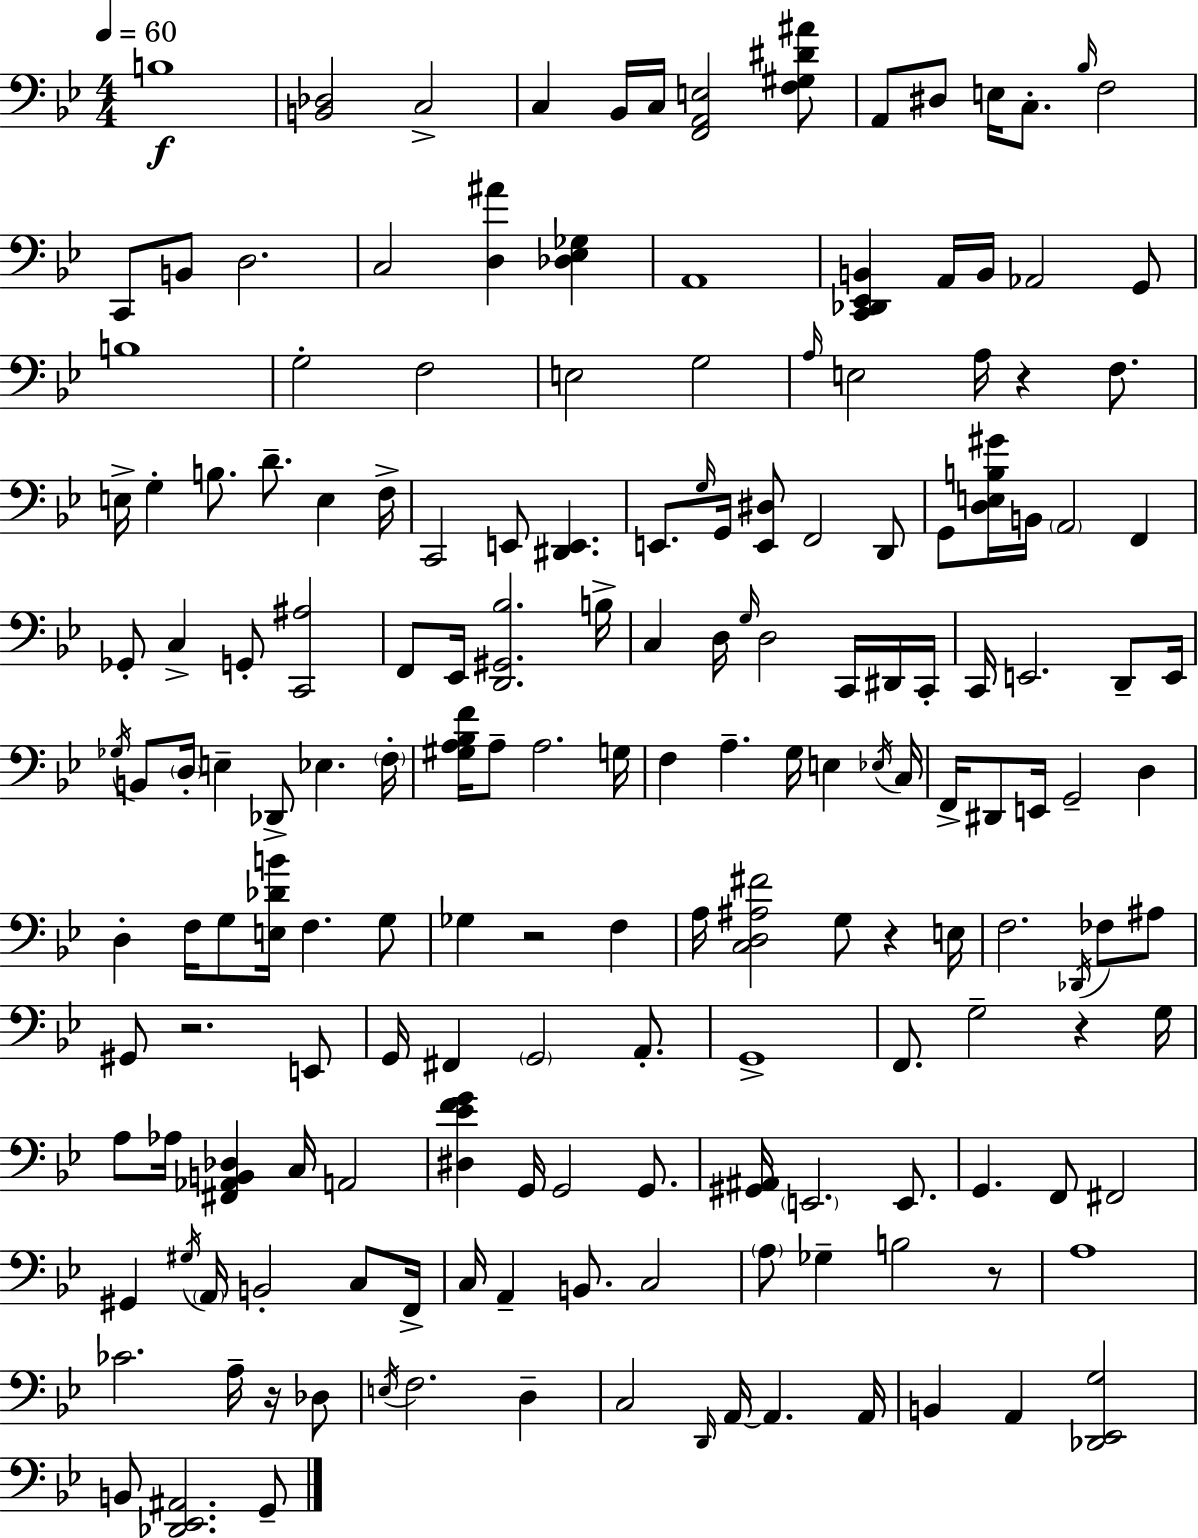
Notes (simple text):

B3/w [B2,Db3]/h C3/h C3/q Bb2/s C3/s [F2,A2,E3]/h [F3,G#3,D#4,A#4]/e A2/e D#3/e E3/s C3/e. {Bb3/s} F3/h C2/e B2/e D3/h. C3/h [D3,A#4]/q [Db3,Eb3,Gb3]/q A2/w [C2,Db2,Eb2,B2]/q A2/s B2/s Ab2/h G2/e B3/w G3/h F3/h E3/h G3/h {A3/s} E3/h A3/s R/q F3/e. E3/s G3/q B3/e. D4/e. E3/q F3/s C2/h E2/e [D#2,E2]/q. E2/e. {G3/s} G2/s [E2,D#3]/e F2/h D2/e G2/e [D3,E3,B3,G#4]/s B2/s A2/h F2/q Gb2/e C3/q G2/e [C2,A#3]/h F2/e Eb2/s [D2,G#2,Bb3]/h. B3/s C3/q D3/s {G3/s} D3/h C2/s D#2/s C2/s C2/s E2/h. D2/e E2/s {Gb3/s} B2/e D3/s E3/q Db2/e Eb3/q. F3/s [G#3,A3,Bb3,F4]/s A3/e A3/h. G3/s F3/q A3/q. G3/s E3/q {Eb3/s} C3/s F2/s D#2/e E2/s G2/h D3/q D3/q F3/s G3/e [E3,Db4,B4]/s F3/q. G3/e Gb3/q R/h F3/q A3/s [C3,D3,A#3,F#4]/h G3/e R/q E3/s F3/h. {Db2/s} Fb3/e A#3/e G#2/e R/h. E2/e G2/s F#2/q G2/h A2/e. G2/w F2/e. G3/h R/q G3/s A3/e Ab3/s [F#2,Ab2,B2,Db3]/q C3/s A2/h [D#3,Eb4,F4,G4]/q G2/s G2/h G2/e. [G#2,A#2]/s E2/h. E2/e. G2/q. F2/e F#2/h G#2/q {G#3/s} A2/s B2/h C3/e F2/s C3/s A2/q B2/e. C3/h A3/e Gb3/q B3/h R/e A3/w Cb4/h. A3/s R/s Db3/e {E3/s} F3/h. D3/q C3/h {D2/s} A2/s A2/q. A2/s B2/q A2/q [Db2,Eb2,G3]/h B2/e [Db2,Eb2,A#2]/h. G2/e